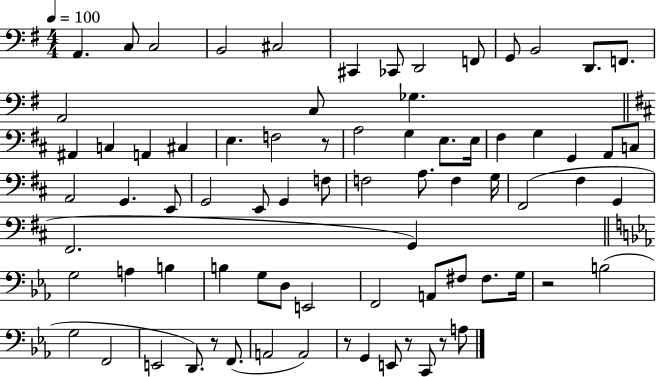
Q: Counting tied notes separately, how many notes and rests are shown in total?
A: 77